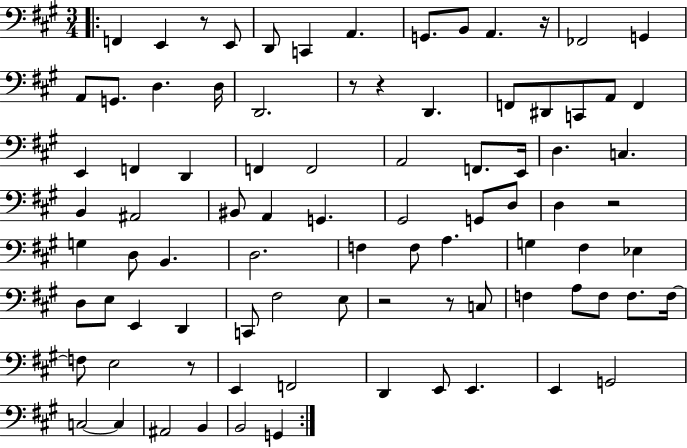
X:1
T:
M:3/4
L:1/8
K:A clef=bass
|: =F,,2 E,,2 z E,, | D,, =C,,2 A,,3 | =G,,3/2 B,, A,,3 z/2 | _F,,4 =G,,2 |
A,, =G,,3/2 D,3 D,/2 | D,,6 | z z2 D,,3 | =F,, ^D,, =C,, A,, =F,,2 |
E,,2 =F,,2 D,,2 | =F,,2 =F,,4 | A,,4 =F,,3/2 E,,/2 | D,3 =C,3 |
B,,2 ^A,,4 | ^B,, A,,2 =G,,3 | G,,4 =G,, D, | D,2 z4 |
=G,2 D, B,,3 | D,6 | =F,2 =F, A,3 | =G,2 F,2 _E,2 |
D, E, E,,2 D,,2 | =C,, F,4 E, | z4 z =C, | =F,2 A, =F, =F,3/2 =F,/2- |
=F, E,4 z | E,,2 =F,,4 | D,,2 E,, E,,3 | E,,2 =G,,4 |
=C,4- =C,2 | ^A,,4 B,,2 | B,,4 =G,,2 :|